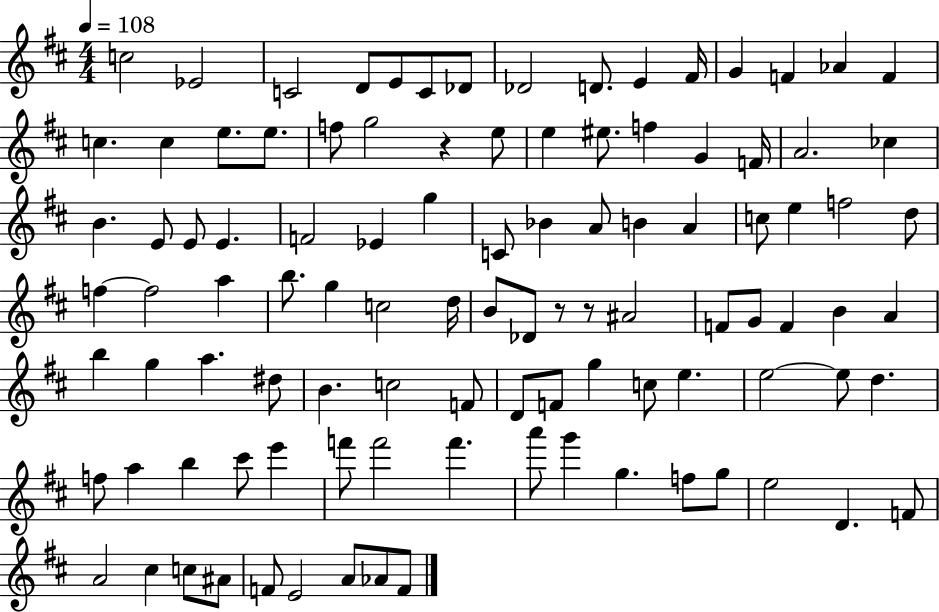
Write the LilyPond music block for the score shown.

{
  \clef treble
  \numericTimeSignature
  \time 4/4
  \key d \major
  \tempo 4 = 108
  c''2 ees'2 | c'2 d'8 e'8 c'8 des'8 | des'2 d'8. e'4 fis'16 | g'4 f'4 aes'4 f'4 | \break c''4. c''4 e''8. e''8. | f''8 g''2 r4 e''8 | e''4 eis''8. f''4 g'4 f'16 | a'2. ces''4 | \break b'4. e'8 e'8 e'4. | f'2 ees'4 g''4 | c'8 bes'4 a'8 b'4 a'4 | c''8 e''4 f''2 d''8 | \break f''4~ f''2 a''4 | b''8. g''4 c''2 d''16 | b'8 des'8 r8 r8 ais'2 | f'8 g'8 f'4 b'4 a'4 | \break b''4 g''4 a''4. dis''8 | b'4. c''2 f'8 | d'8 f'8 g''4 c''8 e''4. | e''2~ e''8 d''4. | \break f''8 a''4 b''4 cis'''8 e'''4 | f'''8 f'''2 f'''4. | a'''8 g'''4 g''4. f''8 g''8 | e''2 d'4. f'8 | \break a'2 cis''4 c''8 ais'8 | f'8 e'2 a'8 aes'8 f'8 | \bar "|."
}